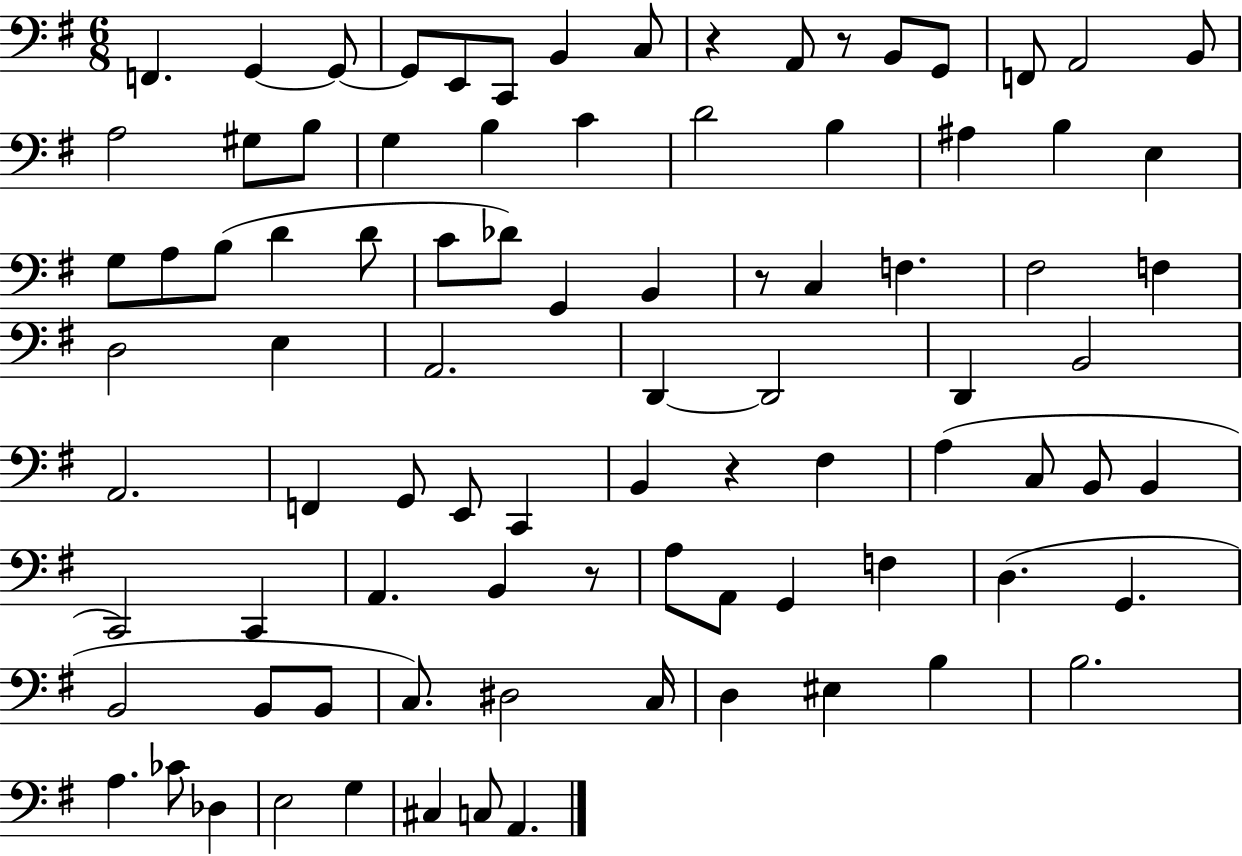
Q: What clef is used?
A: bass